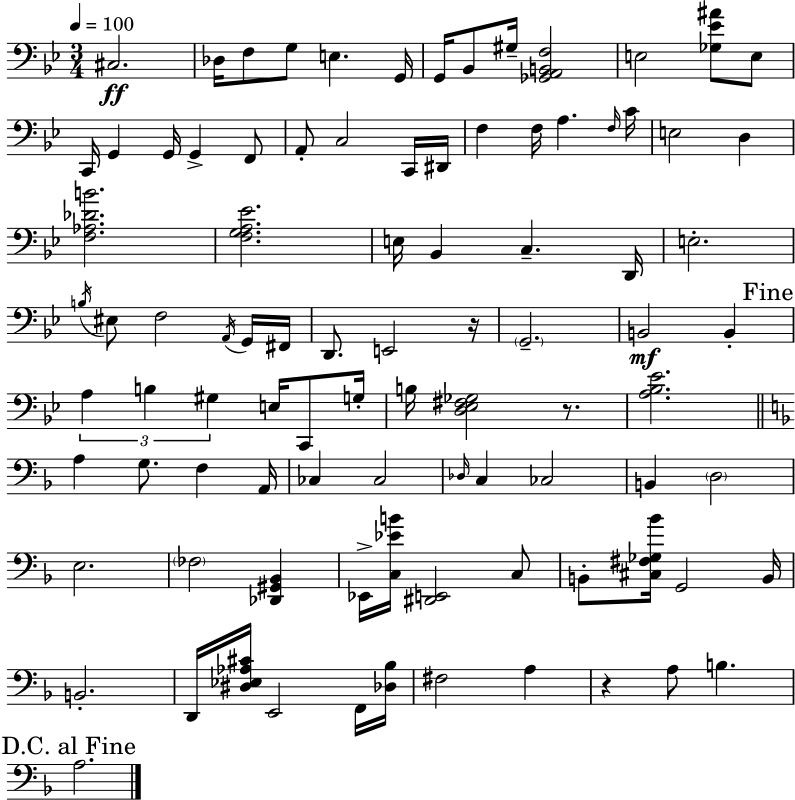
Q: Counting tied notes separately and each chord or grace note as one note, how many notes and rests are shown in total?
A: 92